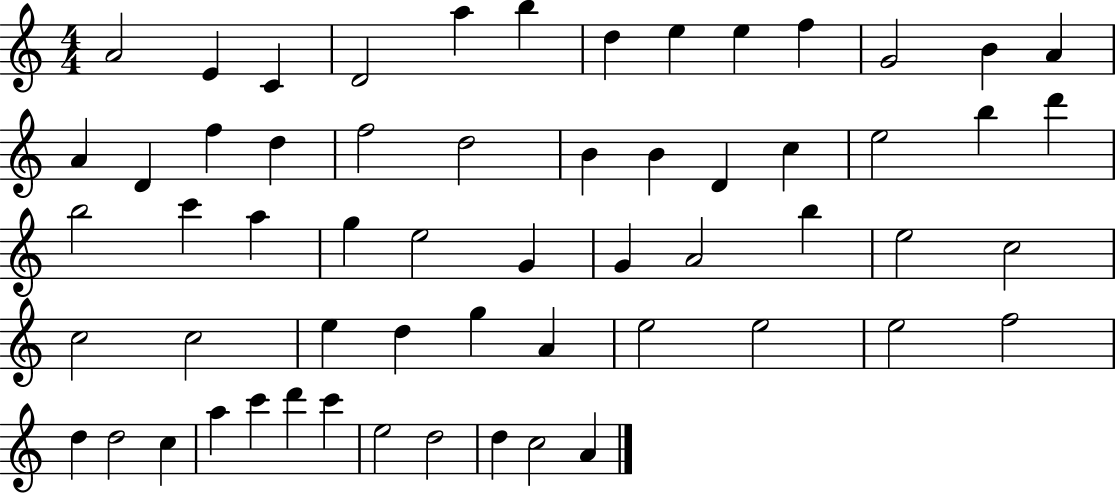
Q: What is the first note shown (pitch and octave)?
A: A4